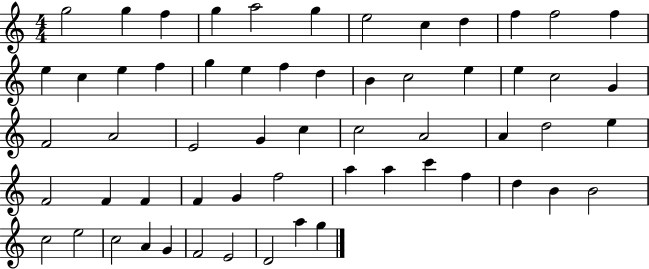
G5/h G5/q F5/q G5/q A5/h G5/q E5/h C5/q D5/q F5/q F5/h F5/q E5/q C5/q E5/q F5/q G5/q E5/q F5/q D5/q B4/q C5/h E5/q E5/q C5/h G4/q F4/h A4/h E4/h G4/q C5/q C5/h A4/h A4/q D5/h E5/q F4/h F4/q F4/q F4/q G4/q F5/h A5/q A5/q C6/q F5/q D5/q B4/q B4/h C5/h E5/h C5/h A4/q G4/q F4/h E4/h D4/h A5/q G5/q